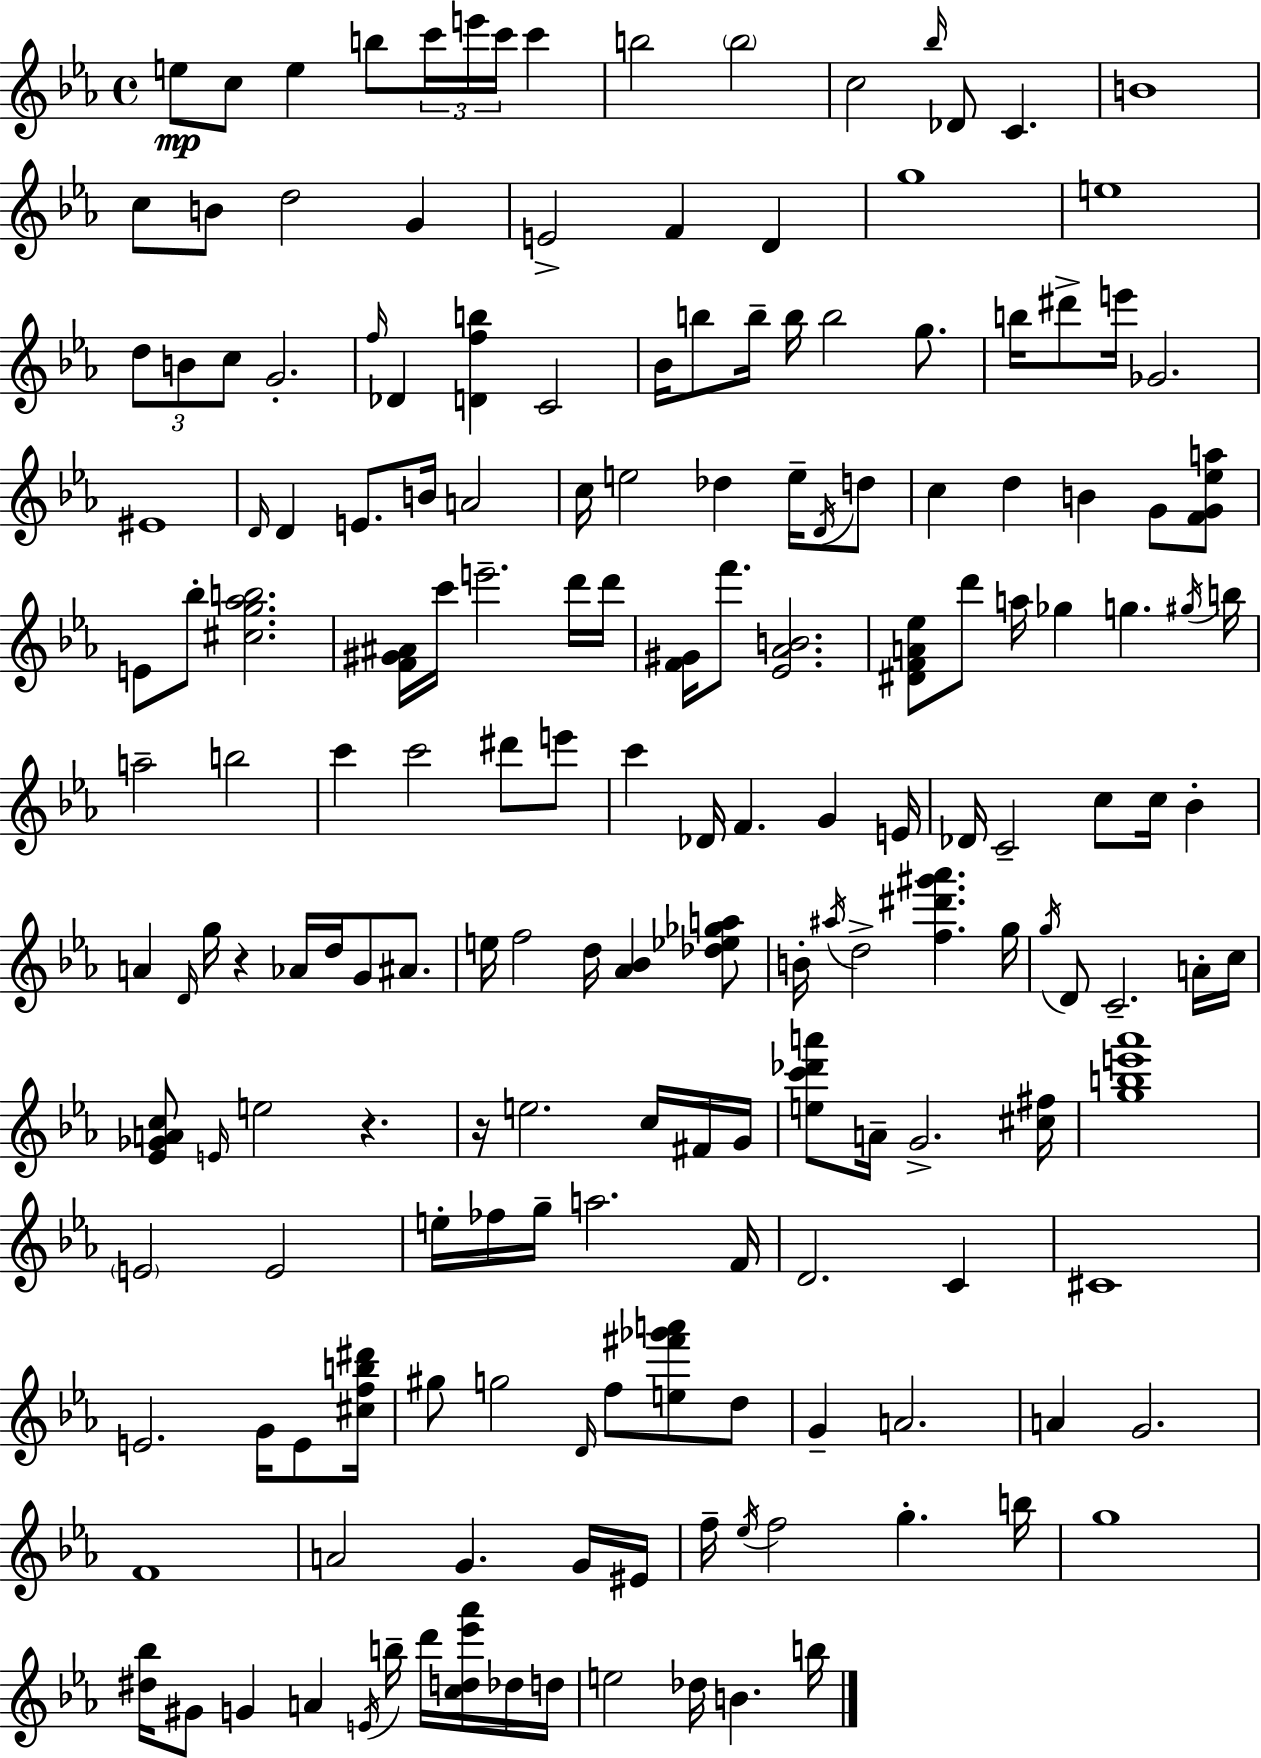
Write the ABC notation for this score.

X:1
T:
M:C
L:1/8
K:Cm
!mp!=e c =e2 =b (3c'/2 =e'/2 c'/2 c'2 | =b4 =b4 | c4 {b/2} _D C3 | =B8 |
c =B d4 G2 | !accent!=E4 F2 D2 | g8 | =e8 |
(3d =B c .G6 | {f/2} _D2 [=Df=b]2 C4 | B/2 =b !tenuto!=b/2 =b/2 =b4 g3/2 | =b/2 !accent!^d' =e'/2 _G6 |
^E8 | {D/2} D2 =E3/2 =B/2 =A4 | c/2 =e4 _d2 !tenuto!=e/2 {/=D/2} =d | c2 d2 =B2 G [FGe=a] |
=E .b [^cga=b]6 | [F^G^A]/2 c'/2 !tenuto!=e'6 d'/2 d'/2 | [F^G]/2 f'3/2 [EA=B]6 | [^DF=Ae] =d' =a/2 _g2 =g3 {/^g/2} =b/2 |
!tenuto!=a4 =b4 | c'2 c'4 ^d' =e' | c'2 _D/2 F3 G2 =E/2 | _D/2 !tenuto!C4 c c/2 .B2 |
=A2 {D/2} g/2 z2 _A/2 d/2 G ^A3/2 | =e/2 f4 d/2 [AB]2 [_d_e_g=a] | .=B/2 {/^a/2} !accent!d4 [f^d'^g'_a']3 =g/2 | {/g/2} D !tenuto!C6 .=A/2 c/2 |
[E_G=Ac] {=E/2} =e4 z3 | z/2 =e6 c/2 ^F/2 G/2 | [=ec'_d'=a'] !tenuto!=A/2 !accent!G6 [^c^f]/2 | [g=b=e'a']8 |
=E4 =E4 | .=e/2 _f/2 !tenuto!g/2 =a6 =F/2 | D6 C2 | ^C8 |
=E6 G/2 =E [^cf=b^d']/2 | ^g =g4 {D/2} f [=e^f'_g'=a'] d | !tenuto!G2 =A6 | =A2 G6 |
F8 | =A4 G3 G/2 ^E/2 | !tenuto!f/2 {/e/2} f4 .g3 =b/2 | g8 |
[^db]/2 ^G =G2 =A2 {/=E/2} !tenuto!=b/2 =d'/2 [c=d_e'_a']/2 _d/2 =d/2 | =e4 _d/2 =B3 =b/2 |]